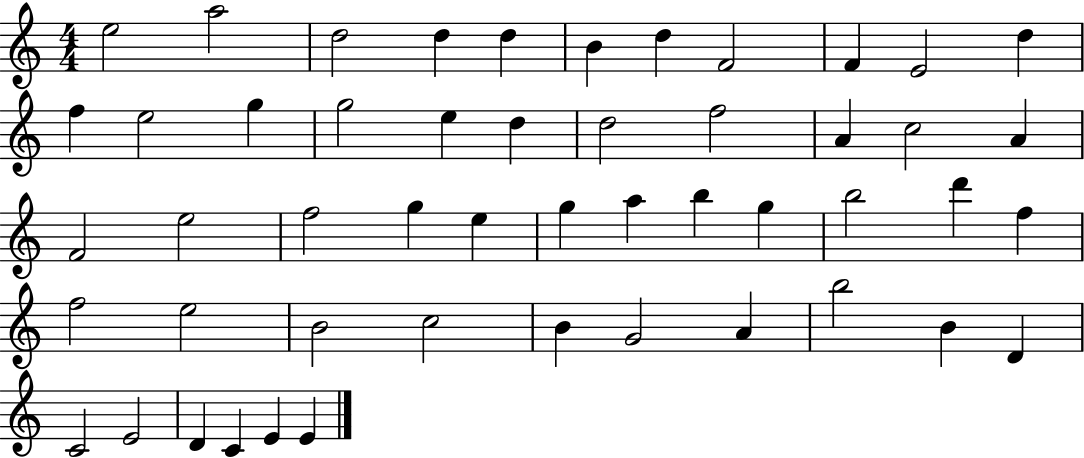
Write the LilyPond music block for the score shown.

{
  \clef treble
  \numericTimeSignature
  \time 4/4
  \key c \major
  e''2 a''2 | d''2 d''4 d''4 | b'4 d''4 f'2 | f'4 e'2 d''4 | \break f''4 e''2 g''4 | g''2 e''4 d''4 | d''2 f''2 | a'4 c''2 a'4 | \break f'2 e''2 | f''2 g''4 e''4 | g''4 a''4 b''4 g''4 | b''2 d'''4 f''4 | \break f''2 e''2 | b'2 c''2 | b'4 g'2 a'4 | b''2 b'4 d'4 | \break c'2 e'2 | d'4 c'4 e'4 e'4 | \bar "|."
}